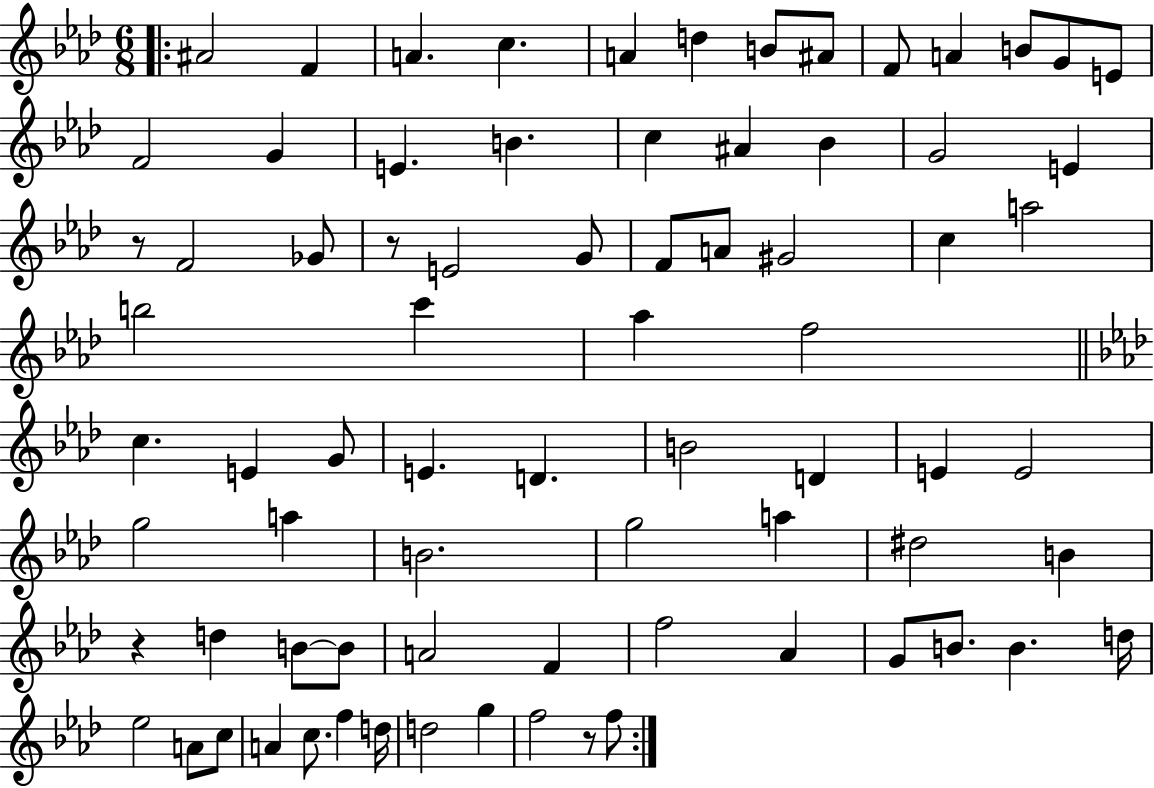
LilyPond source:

{
  \clef treble
  \numericTimeSignature
  \time 6/8
  \key aes \major
  \repeat volta 2 { \bar ".|:" ais'2 f'4 | a'4. c''4. | a'4 d''4 b'8 ais'8 | f'8 a'4 b'8 g'8 e'8 | \break f'2 g'4 | e'4. b'4. | c''4 ais'4 bes'4 | g'2 e'4 | \break r8 f'2 ges'8 | r8 e'2 g'8 | f'8 a'8 gis'2 | c''4 a''2 | \break b''2 c'''4 | aes''4 f''2 | \bar "||" \break \key aes \major c''4. e'4 g'8 | e'4. d'4. | b'2 d'4 | e'4 e'2 | \break g''2 a''4 | b'2. | g''2 a''4 | dis''2 b'4 | \break r4 d''4 b'8~ b'8 | a'2 f'4 | f''2 aes'4 | g'8 b'8. b'4. d''16 | \break ees''2 a'8 c''8 | a'4 c''8. f''4 d''16 | d''2 g''4 | f''2 r8 f''8 | \break }
}